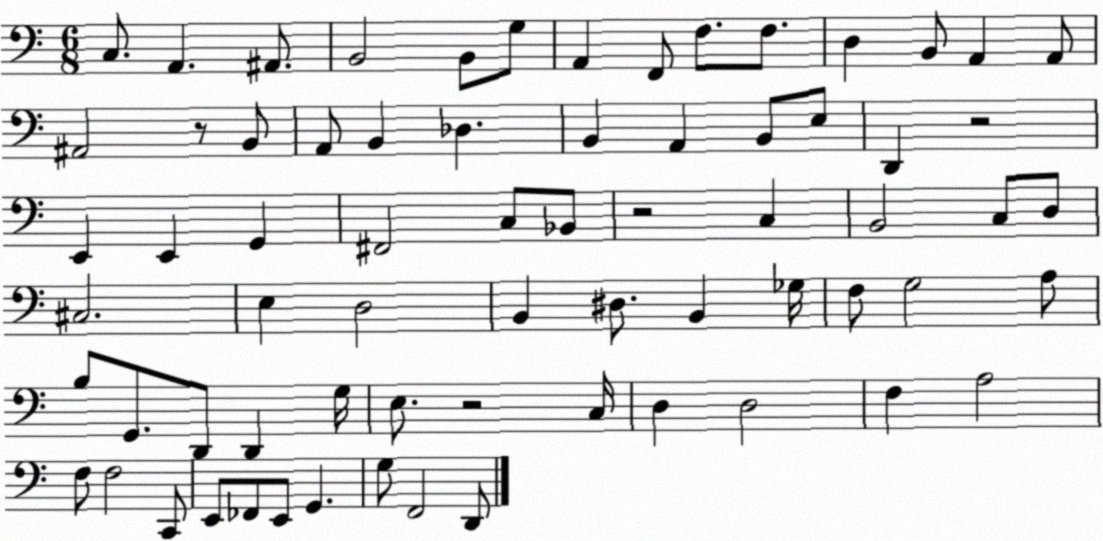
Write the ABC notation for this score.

X:1
T:
M:6/8
L:1/8
K:C clef=bass
C,3/2 A,,3 ^A,,3/2 | B,,4 B,, G, | A,,2 F,, F,3/2 F,3/2 | D,2 B,, A,,2 A,, |
^A,,4 z B,, | A,, B,,2 _D,3 | B,,2 A,,2 B,, E, | D,,2 z4 |
E,,2 E,,2 G,,2 | ^F,,4 C, _B,, | z4 C,2 | B,,4 C, D, |
^C,6 | E,2 D,4 | B,,2 ^D,3/2 B,,2 _G,/2 | F, G,4 A, |
B, G,,3/2 D,, D,,2 G,/2 | E,3/2 z4 C,/2 | D,2 D,4 | F,2 A,4 |
F, F,4 C,, | E,, _F,, E,, G,,3 | G, F,,4 D,, |]